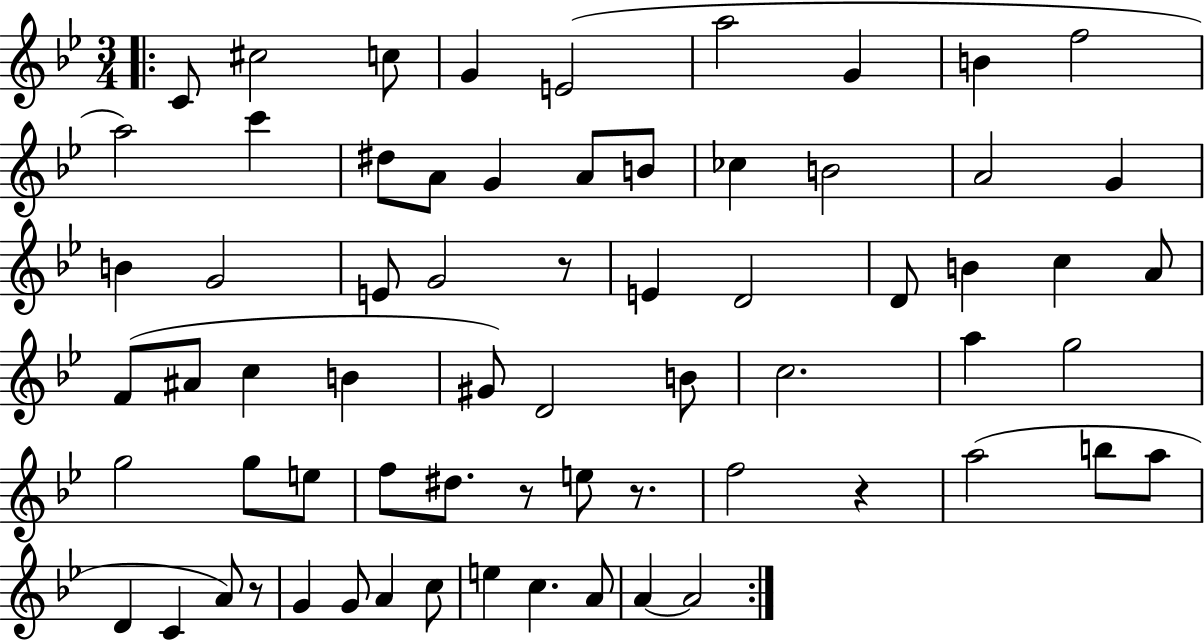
C4/e C#5/h C5/e G4/q E4/h A5/h G4/q B4/q F5/h A5/h C6/q D#5/e A4/e G4/q A4/e B4/e Cb5/q B4/h A4/h G4/q B4/q G4/h E4/e G4/h R/e E4/q D4/h D4/e B4/q C5/q A4/e F4/e A#4/e C5/q B4/q G#4/e D4/h B4/e C5/h. A5/q G5/h G5/h G5/e E5/e F5/e D#5/e. R/e E5/e R/e. F5/h R/q A5/h B5/e A5/e D4/q C4/q A4/e R/e G4/q G4/e A4/q C5/e E5/q C5/q. A4/e A4/q A4/h